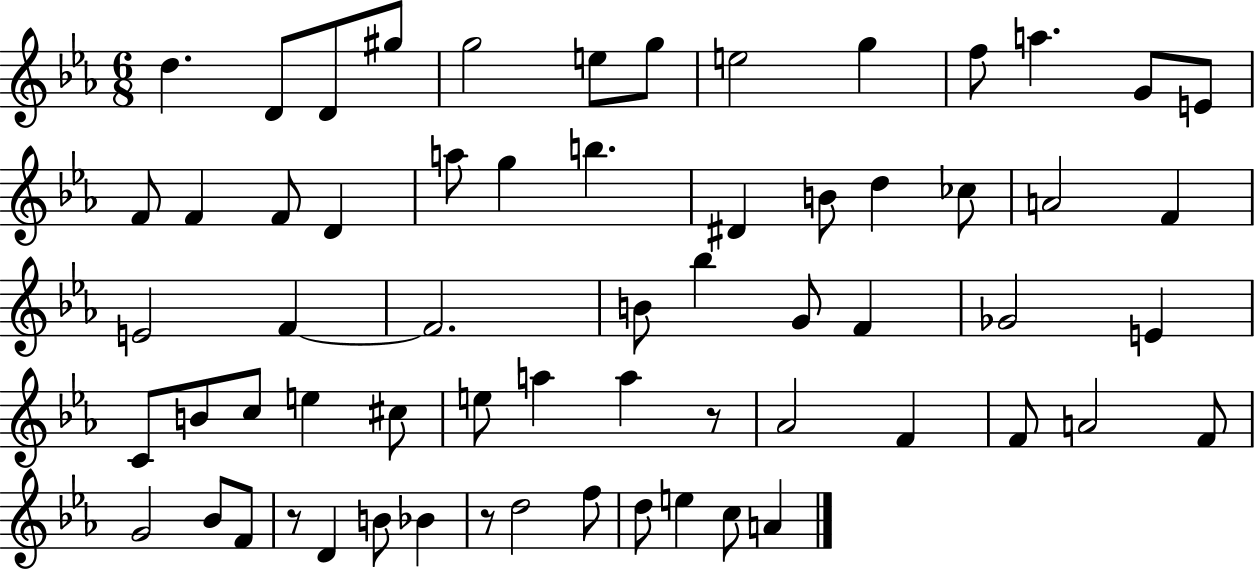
X:1
T:
M:6/8
L:1/8
K:Eb
d3 D D ^g | g4 =e g | =e4 g2 | f =a3 G =E |
F F2 F D2 | =a g2 =b3 | ^D2 =B =d2 _c | =A4 F2 |
=E4 F2- | F6 | =B _b2 G F2 | _G4 =E2 |
C =B c =e2 ^c | =e =a2 =a2 z | A4 F2 | F =A4 F |
G4 B F | z D2 =B _B2 | z d4 f | d =e2 c =A2 |]